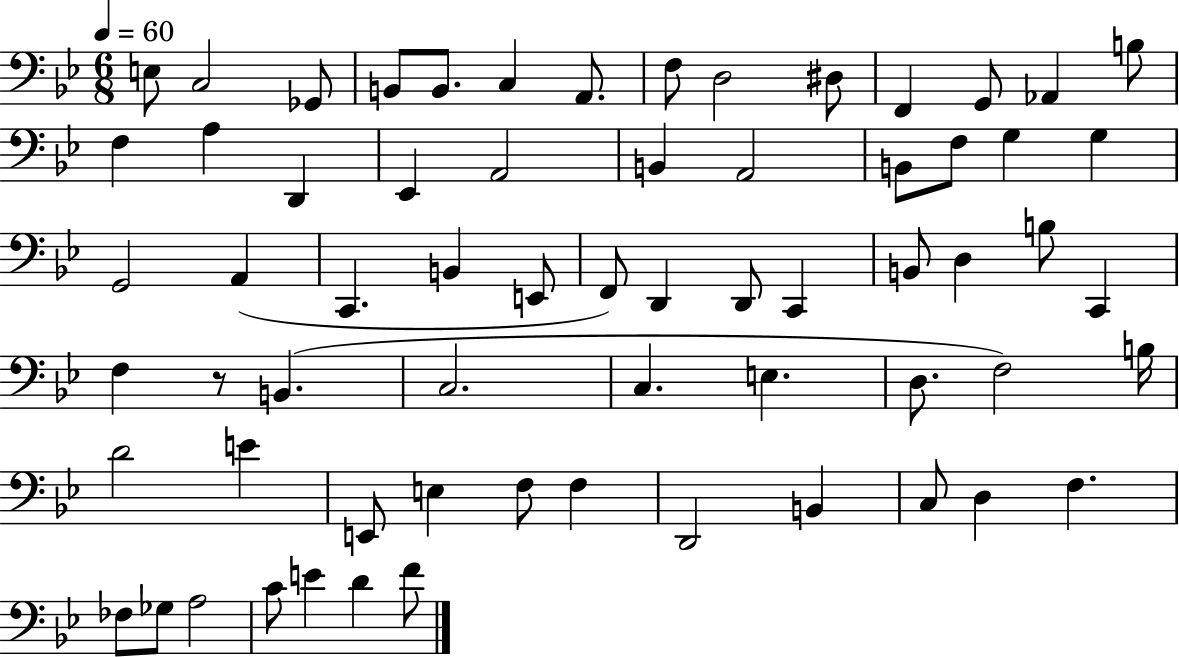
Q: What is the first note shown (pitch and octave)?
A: E3